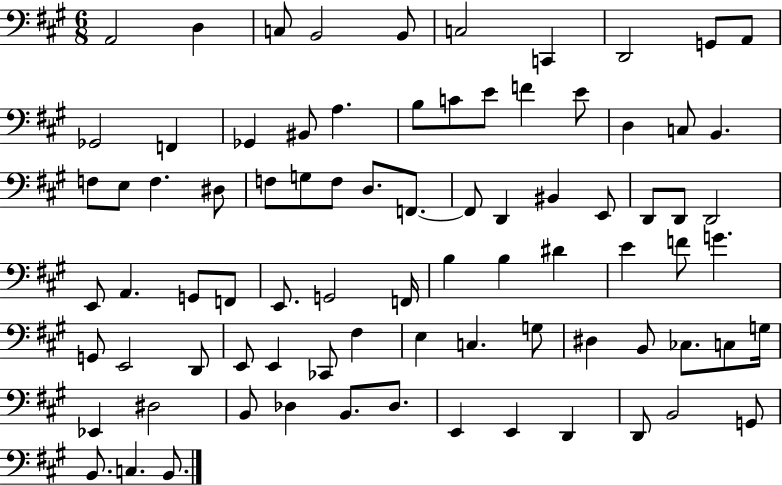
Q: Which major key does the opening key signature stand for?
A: A major